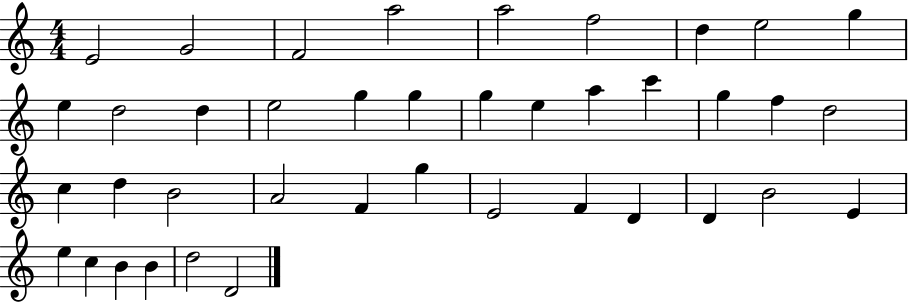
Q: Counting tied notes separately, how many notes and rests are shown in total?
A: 40